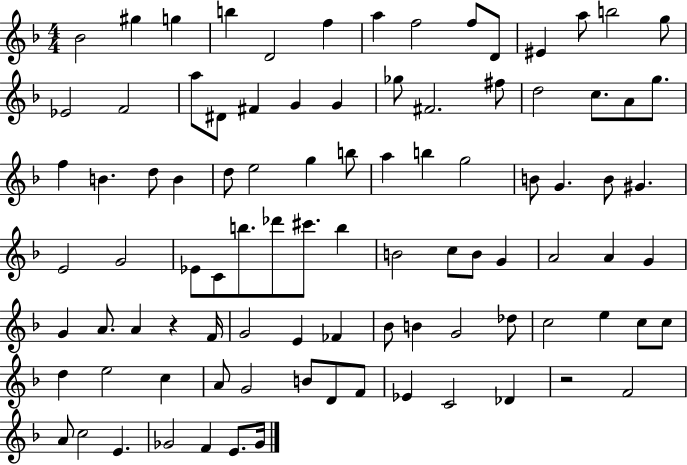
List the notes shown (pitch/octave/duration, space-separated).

Bb4/h G#5/q G5/q B5/q D4/h F5/q A5/q F5/h F5/e D4/e E#4/q A5/e B5/h G5/e Eb4/h F4/h A5/e D#4/e F#4/q G4/q G4/q Gb5/e F#4/h. F#5/e D5/h C5/e. A4/e G5/e. F5/q B4/q. D5/e B4/q D5/e E5/h G5/q B5/e A5/q B5/q G5/h B4/e G4/q. B4/e G#4/q. E4/h G4/h Eb4/e C4/e B5/e. Db6/e C#6/e. B5/q B4/h C5/e B4/e G4/q A4/h A4/q G4/q G4/q A4/e. A4/q R/q F4/s G4/h E4/q Fb4/q Bb4/e B4/q G4/h Db5/e C5/h E5/q C5/e C5/e D5/q E5/h C5/q A4/e G4/h B4/e D4/e F4/e Eb4/q C4/h Db4/q R/h F4/h A4/e C5/h E4/q. Gb4/h F4/q E4/e. Gb4/s